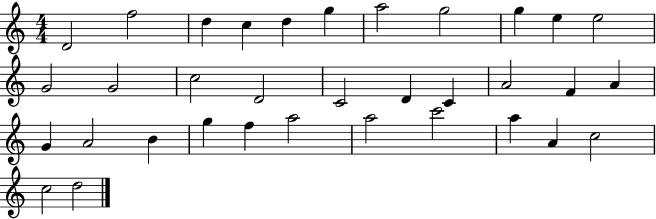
X:1
T:
M:4/4
L:1/8
K:C
D4 f4 | d2 c2 d2 g2 | a4 g4 | g2 e2 e4 |
G4 G4 | c4 D4 | C4 D2 C2 | A4 F2 A2 |
G2 A4 B2 | g2 f2 a4 | a4 c'4 | a2 A2 c4 |
c4 d4 |]